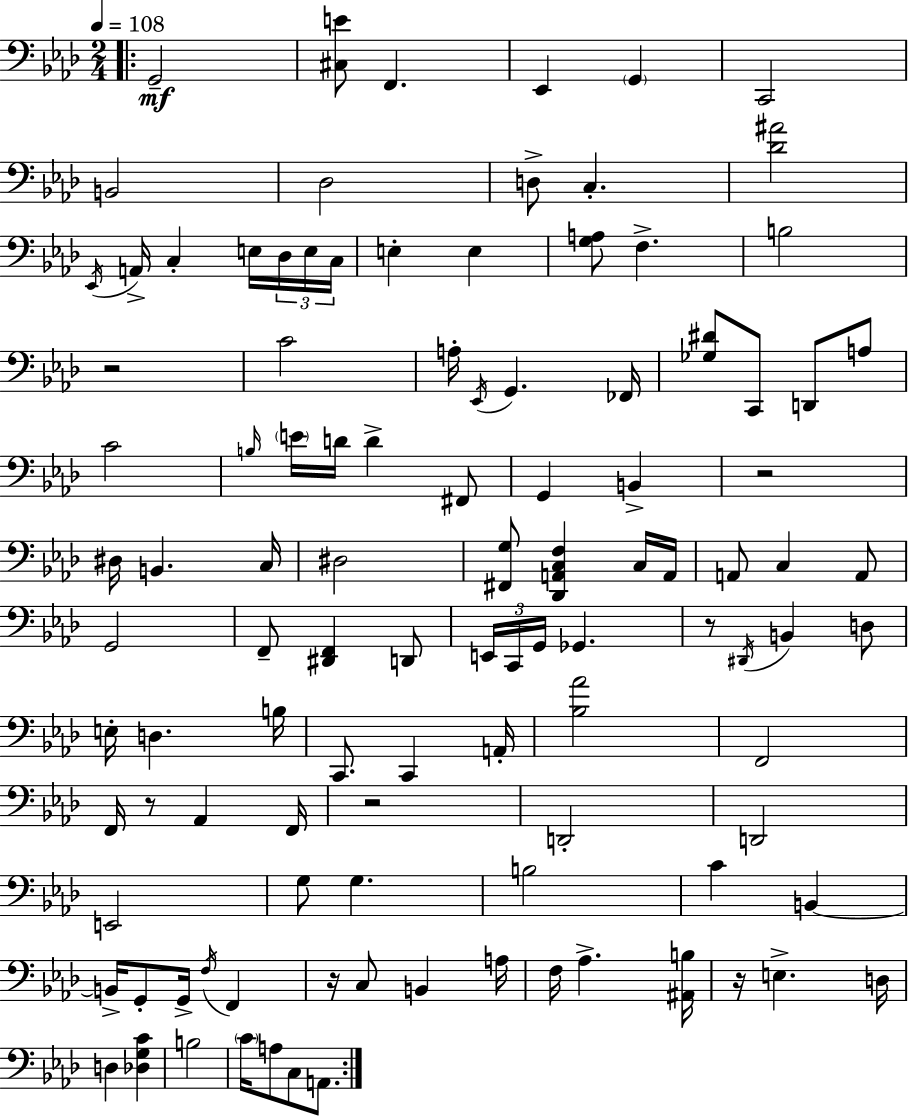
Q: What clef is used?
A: bass